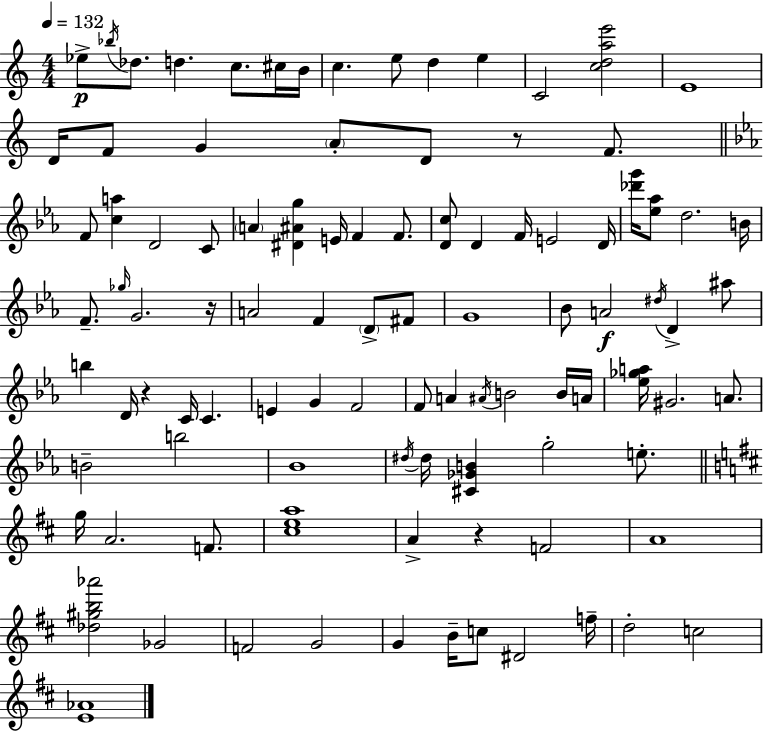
Eb5/e {Bb5/s} Db5/e. D5/q. C5/e. C#5/s B4/s C5/q. E5/e D5/q E5/q C4/h [C5,D5,A5,E6]/h E4/w D4/s F4/e G4/q A4/e D4/e R/e F4/e. F4/e [C5,A5]/q D4/h C4/e A4/q [D#4,A#4,G5]/q E4/s F4/q F4/e. [D4,C5]/e D4/q F4/s E4/h D4/s [Db6,G6]/s [Eb5,Ab5]/e D5/h. B4/s F4/e. {Gb5/s} G4/h. R/s A4/h F4/q D4/e F#4/e G4/w Bb4/e A4/h {D#5/s} D4/q A#5/e B5/q D4/s R/q C4/s C4/q. E4/q G4/q F4/h F4/e A4/q {A#4/s} B4/h B4/s A4/s [Eb5,Gb5,A5]/s G#4/h. A4/e. B4/h B5/h Bb4/w {D#5/s} D#5/s [C#4,Gb4,B4]/q G5/h E5/e. G5/s A4/h. F4/e. [C#5,E5,A5]/w A4/q R/q F4/h A4/w [Db5,G#5,B5,Ab6]/h Gb4/h F4/h G4/h G4/q B4/s C5/e D#4/h F5/s D5/h C5/h [E4,Ab4]/w